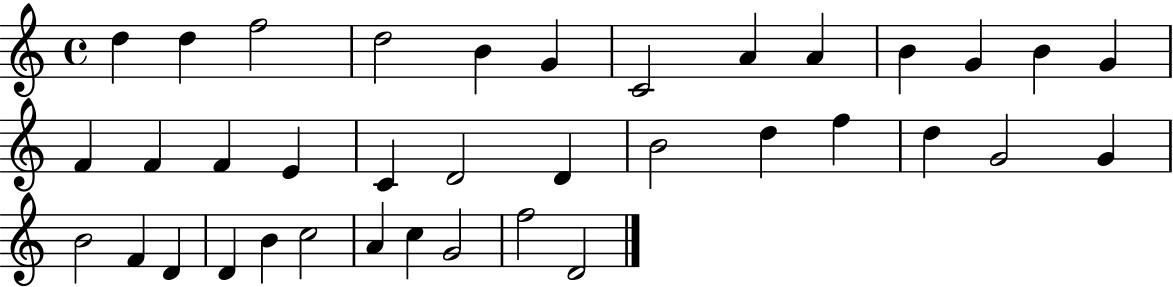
{
  \clef treble
  \time 4/4
  \defaultTimeSignature
  \key c \major
  d''4 d''4 f''2 | d''2 b'4 g'4 | c'2 a'4 a'4 | b'4 g'4 b'4 g'4 | \break f'4 f'4 f'4 e'4 | c'4 d'2 d'4 | b'2 d''4 f''4 | d''4 g'2 g'4 | \break b'2 f'4 d'4 | d'4 b'4 c''2 | a'4 c''4 g'2 | f''2 d'2 | \break \bar "|."
}